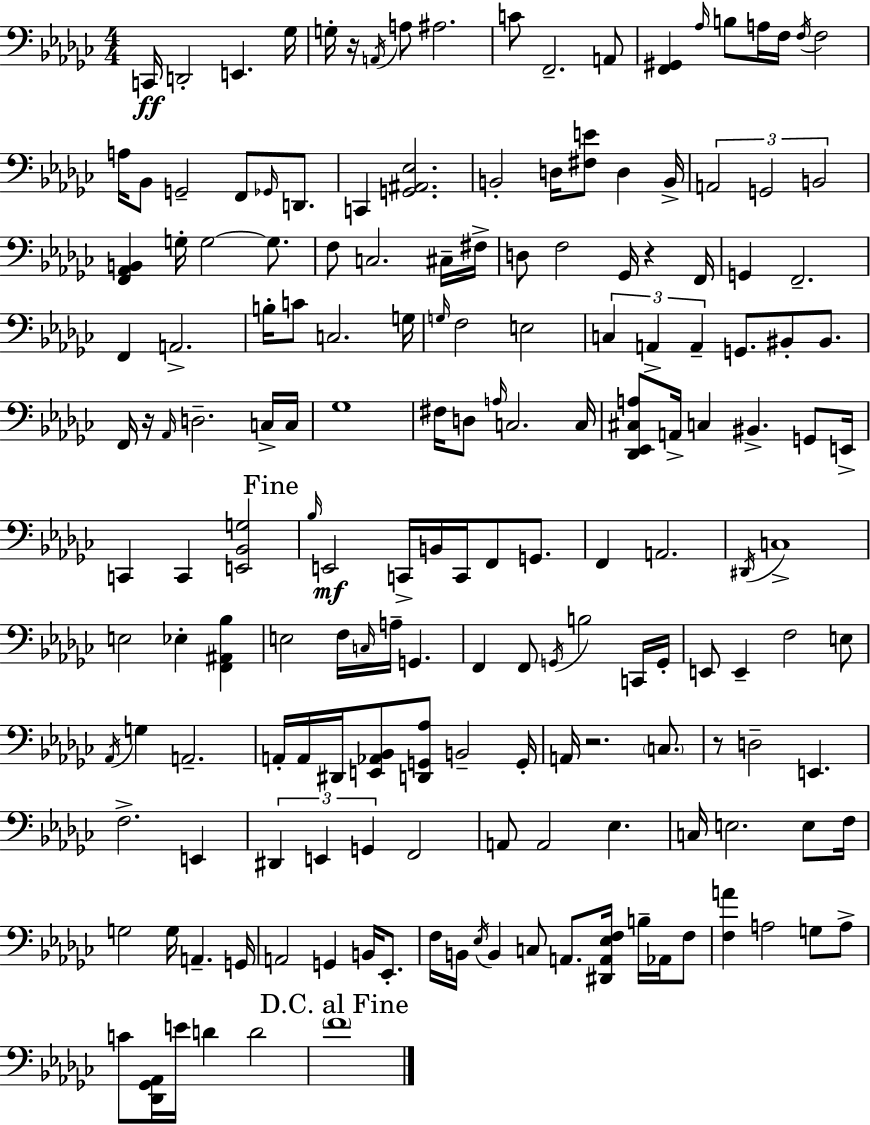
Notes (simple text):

C2/s D2/h E2/q. Gb3/s G3/s R/s {A2/s} A3/e A#3/h. C4/e F2/h. A2/e [F2,G#2]/q {Ab3/s} B3/e A3/s F3/s {F3/s} F3/h A3/s Bb2/e G2/h F2/e {Gb2/s} D2/e. C2/q [G2,A#2,Eb3]/h. B2/h D3/s [F#3,E4]/e D3/q B2/s 3(A2/h G2/h B2/h) [F2,Ab2,B2]/q G3/s G3/h G3/e. F3/e C3/h. C#3/s F#3/s D3/e F3/h Gb2/s R/q F2/s G2/q F2/h. F2/q A2/h. B3/s C4/e C3/h. G3/s {G3/s} F3/h E3/h 3(C3/q A2/q A2/q) G2/e. B#2/e B#2/e. F2/s R/s {Ab2/s} D3/h. C3/s C3/s Gb3/w F#3/s D3/e {A3/s} C3/h. C3/s [Db2,Eb2,C#3,A3]/e A2/s C3/q B#2/q. G2/e E2/s C2/q C2/q [E2,Bb2,G3]/h {Bb3/s} E2/h C2/s B2/s C2/s F2/e G2/e. F2/q A2/h. {D#2/s} C3/w E3/h Eb3/q [F2,A#2,Bb3]/q E3/h F3/s {C3/s} A3/s G2/q. F2/q F2/e {G2/s} B3/h C2/s G2/s E2/e E2/q F3/h E3/e {Ab2/s} G3/q A2/h. A2/s A2/s D#2/s [E2,Ab2,Bb2]/e [D2,G2,Ab3]/e B2/h G2/s A2/s R/h. C3/e. R/e D3/h E2/q. F3/h. E2/q 3(D#2/q E2/q G2/q) F2/h A2/e A2/h Eb3/q. C3/s E3/h. E3/e F3/s G3/h G3/s A2/q. G2/s A2/h G2/q B2/s Eb2/e. F3/s B2/s {Eb3/s} B2/q C3/e A2/e. [D#2,A2,Eb3,F3]/s B3/s Ab2/s F3/e [F3,A4]/q A3/h G3/e A3/e C4/e [Db2,Gb2,Ab2]/s E4/s D4/q D4/h F4/w